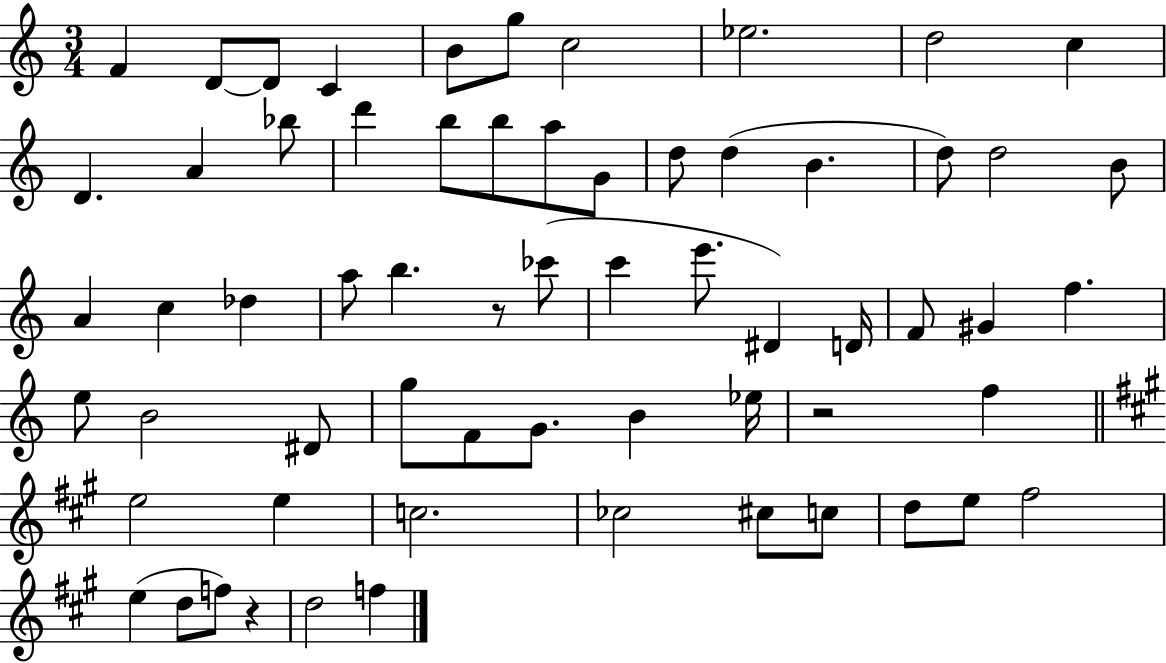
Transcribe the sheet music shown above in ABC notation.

X:1
T:
M:3/4
L:1/8
K:C
F2 D- D C2 | B g c4 | _e6 | d4 c2 |
D3 A2 _b | d'2 b b a G | d (d2 B3 | d) d4 B |
A2 c2 _d2 | a b3 z (_c' | c'2 e'3/2 ^D2) =D/2 | F ^G2 f3 |
e B4 ^D | g F G3/2 B2 _e/2 | z4 f2 ||
K:A
e4 e2 | =c6 | _c4 ^c =c | d e f4 |
(e2 d =f) z2 | d4 =f2 |]